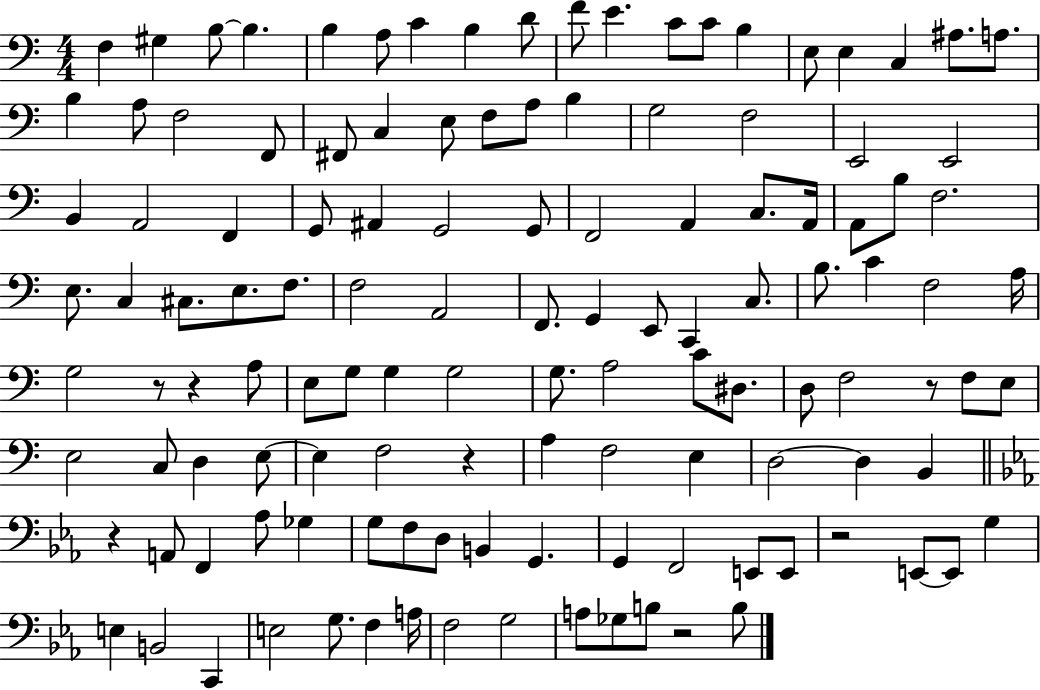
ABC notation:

X:1
T:
M:4/4
L:1/8
K:C clef=bass
F,2 ^G,2 B,- B,3 | B,2 A, C2 B,2 D | F E3 C C B,2 | E, E,2 C,2 ^A,3/2 =A,3/2 |
B,2 A, F,4 F,, | ^F,, C,2 E, =F, A, B,2 | G,4 F,4 | E,,4 E,,4 |
B,,2 A,,4 F,,2 | G,, ^A,,2 G,,4 G,, | F,,4 A,,2 C,3/2 A,,/2 | A,, B, F,6 |
E,3/2 C,2 ^C,3/2 E,3/2 F,3/2 | F,4 A,,4 | F,,3/2 G,,2 E,, C,,2 C,3/2 | B,3/2 C2 F,4 A,/2 |
G,4 z z2 A, | E, G, G,2 G,4 | G,3/2 A,4 C ^D,3/2 | D, F,4 z F, E, |
E,4 C, D,2 E,- | E,2 F,4 z2 | A,2 F,4 E,2 | D,4- D,2 B,,2 ||
K:Cm clef=bass
z2 =A,, F,,2 _A, _G,2 | G, F, D, =B,,2 G,,3 | G,,2 F,,4 =E,, =E,, | z4 =E,,- =E,, G,2 |
=E,2 =B,,4 C,,2 | =E,4 G,3/2 F,2 =A,/2 | F,4 G,4 | =A, _G, =B, z4 =B, |]